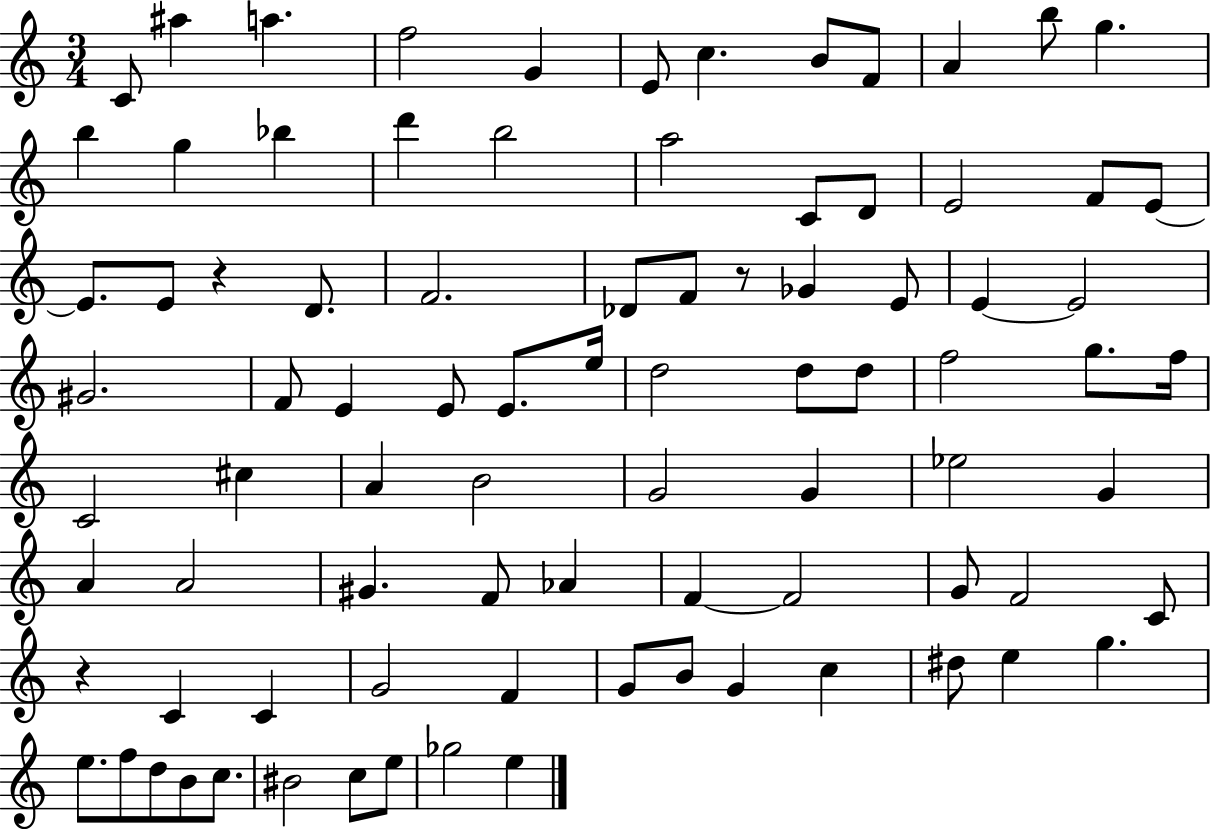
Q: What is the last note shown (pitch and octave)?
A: E5